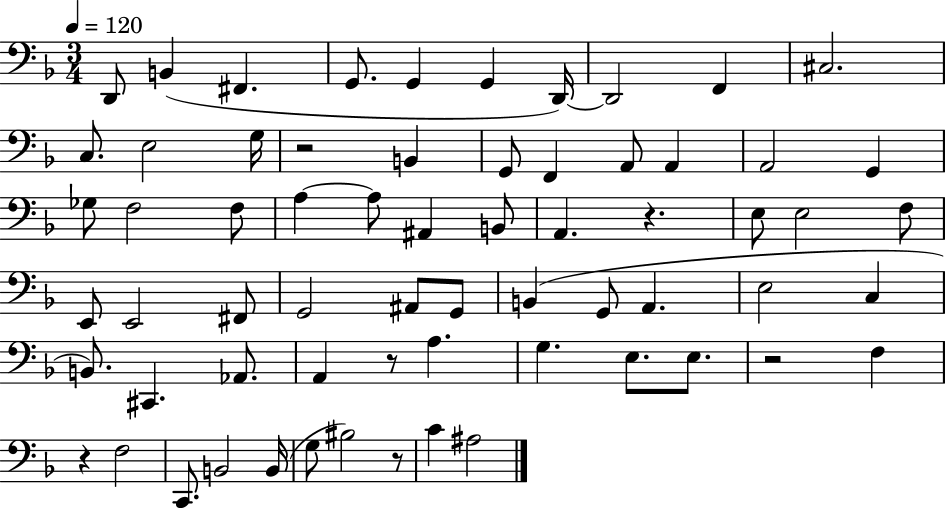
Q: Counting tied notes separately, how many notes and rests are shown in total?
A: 65